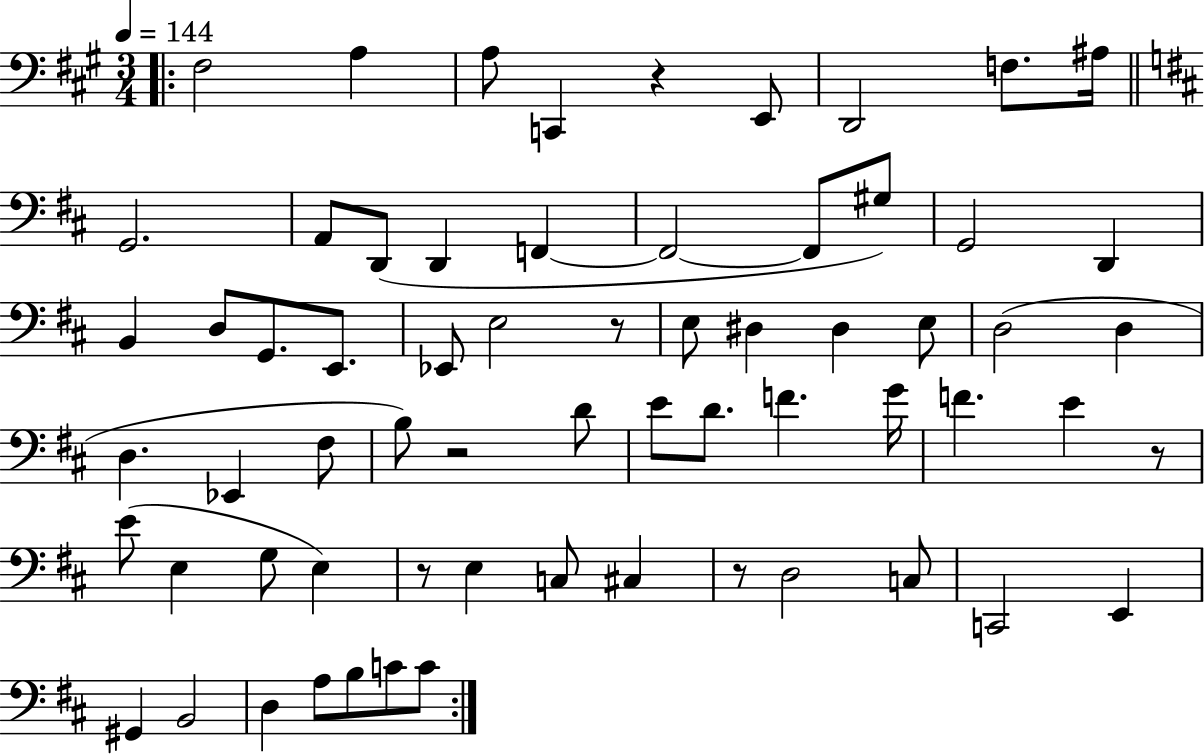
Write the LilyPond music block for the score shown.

{
  \clef bass
  \numericTimeSignature
  \time 3/4
  \key a \major
  \tempo 4 = 144
  \repeat volta 2 { \bar ".|:" fis2 a4 | a8 c,4 r4 e,8 | d,2 f8. ais16 | \bar "||" \break \key d \major g,2. | a,8 d,8( d,4 f,4~ | f,2~ f,8 gis8) | g,2 d,4 | \break b,4 d8 g,8. e,8. | ees,8 e2 r8 | e8 dis4 dis4 e8 | d2( d4 | \break d4. ees,4 fis8 | b8) r2 d'8 | e'8 d'8. f'4. g'16 | f'4. e'4 r8 | \break e'8( e4 g8 e4) | r8 e4 c8 cis4 | r8 d2 c8 | c,2 e,4 | \break gis,4 b,2 | d4 a8 b8 c'8 c'8 | }
}